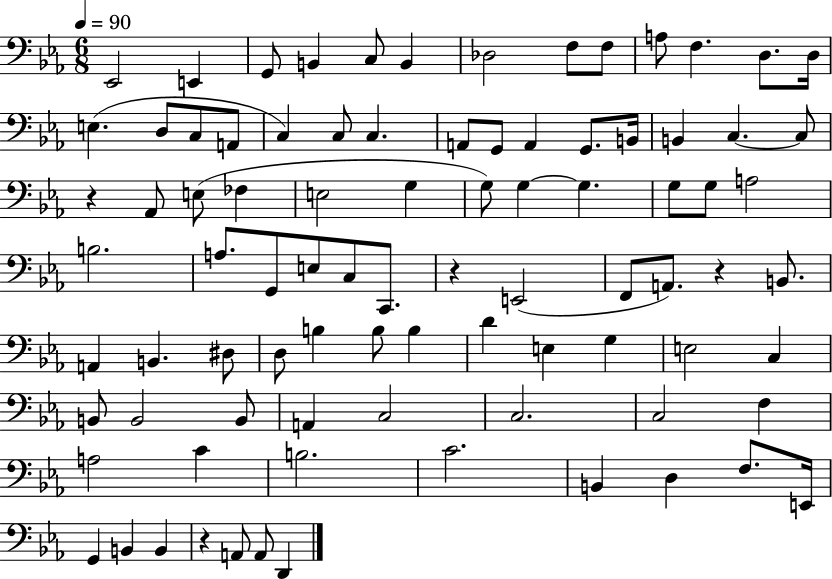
{
  \clef bass
  \numericTimeSignature
  \time 6/8
  \key ees \major
  \tempo 4 = 90
  ees,2 e,4 | g,8 b,4 c8 b,4 | des2 f8 f8 | a8 f4. d8. d16 | \break e4.( d8 c8 a,8 | c4) c8 c4. | a,8 g,8 a,4 g,8. b,16 | b,4 c4.~ c8 | \break r4 aes,8 e8( fes4 | e2 g4 | g8) g4~ g4. | g8 g8 a2 | \break b2. | a8. g,8 e8 c8 c,8. | r4 e,2( | f,8 a,8.) r4 b,8. | \break a,4 b,4. dis8 | d8 b4 b8 b4 | d'4 e4 g4 | e2 c4 | \break b,8 b,2 b,8 | a,4 c2 | c2. | c2 f4 | \break a2 c'4 | b2. | c'2. | b,4 d4 f8. e,16 | \break g,4 b,4 b,4 | r4 a,8 a,8 d,4 | \bar "|."
}